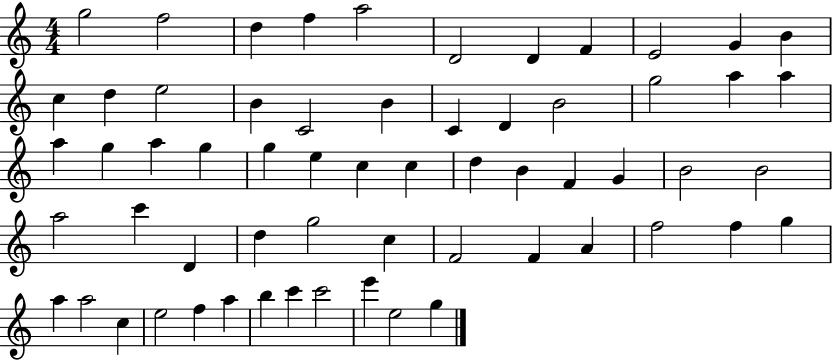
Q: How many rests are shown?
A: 0